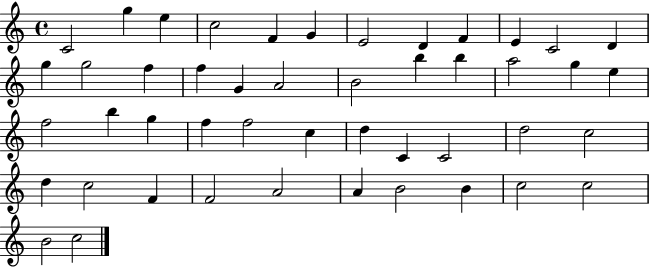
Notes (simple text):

C4/h G5/q E5/q C5/h F4/q G4/q E4/h D4/q F4/q E4/q C4/h D4/q G5/q G5/h F5/q F5/q G4/q A4/h B4/h B5/q B5/q A5/h G5/q E5/q F5/h B5/q G5/q F5/q F5/h C5/q D5/q C4/q C4/h D5/h C5/h D5/q C5/h F4/q F4/h A4/h A4/q B4/h B4/q C5/h C5/h B4/h C5/h